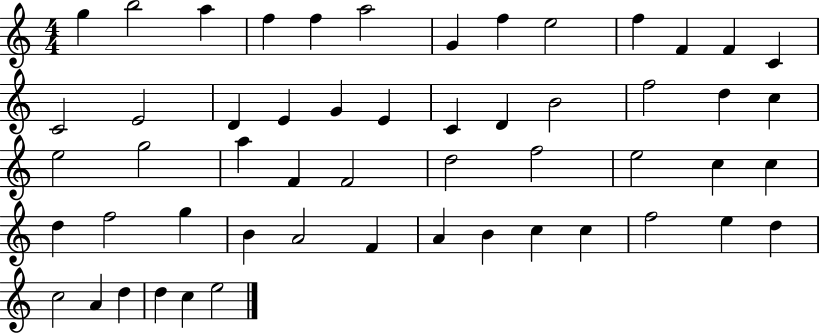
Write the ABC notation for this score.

X:1
T:
M:4/4
L:1/8
K:C
g2 b4 a2 | f2 f2 a4 | G2 f2 e4 | f2 F2 F2 C2 |
C4 E4 | D2 E2 G2 E2 | C2 D2 B4 | f4 d2 c2 |
e4 g4 | a2 F2 F4 | d4 f4 | e4 c2 c2 |
d2 f4 g2 | B2 A4 F2 | A2 B2 c2 c2 | f4 e2 d2 |
c4 A2 d2 | d2 c2 e4 |]